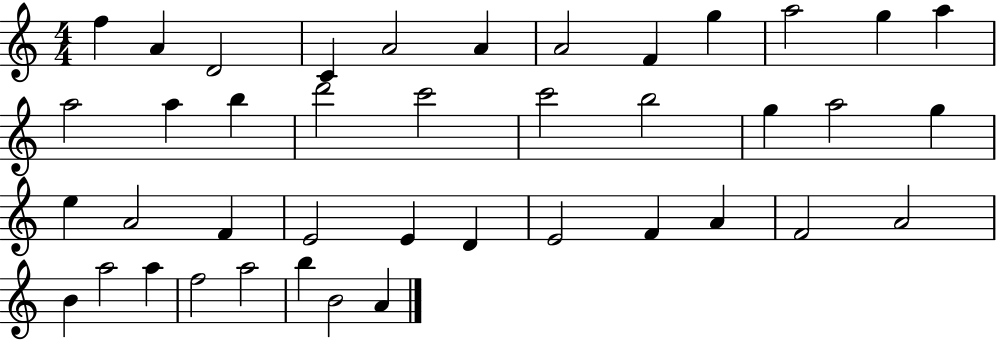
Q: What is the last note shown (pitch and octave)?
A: A4